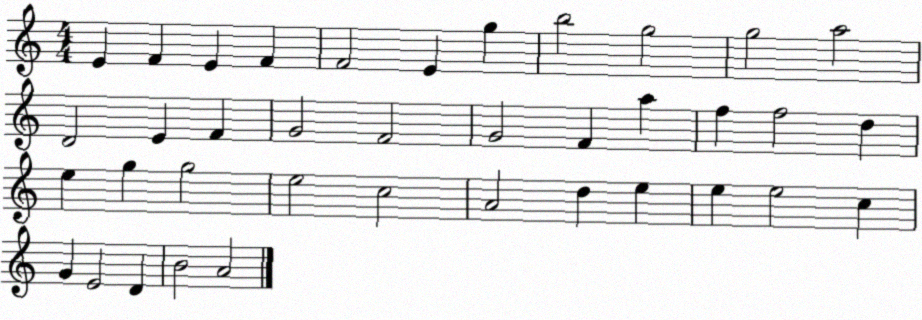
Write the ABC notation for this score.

X:1
T:
M:4/4
L:1/8
K:C
E2 F2 E2 F2 | F4 E2 g2 | b4 g4 | g4 a4 |
D4 E2 F2 | G4 F4 | G4 F2 a2 | f2 f4 d2 |
e2 g2 g4 | e4 c4 | A4 d2 e2 | e2 e4 c2 |
G2 E4 D2 | B4 A4 |]